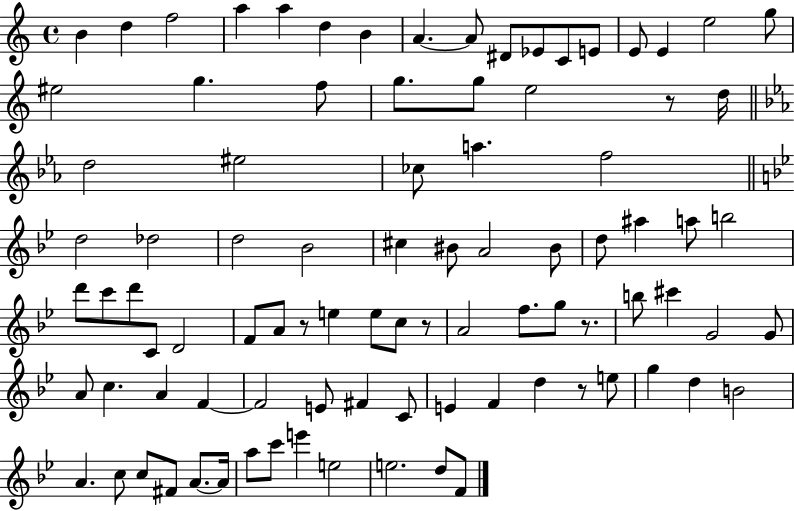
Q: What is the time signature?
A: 4/4